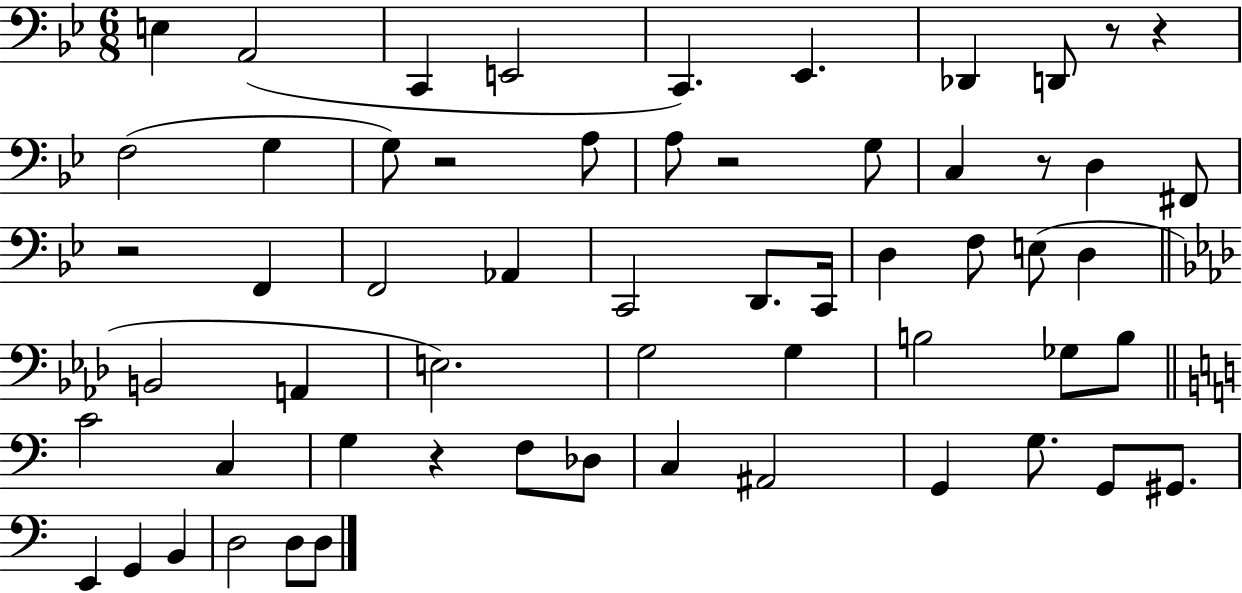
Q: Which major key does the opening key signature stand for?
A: Bb major